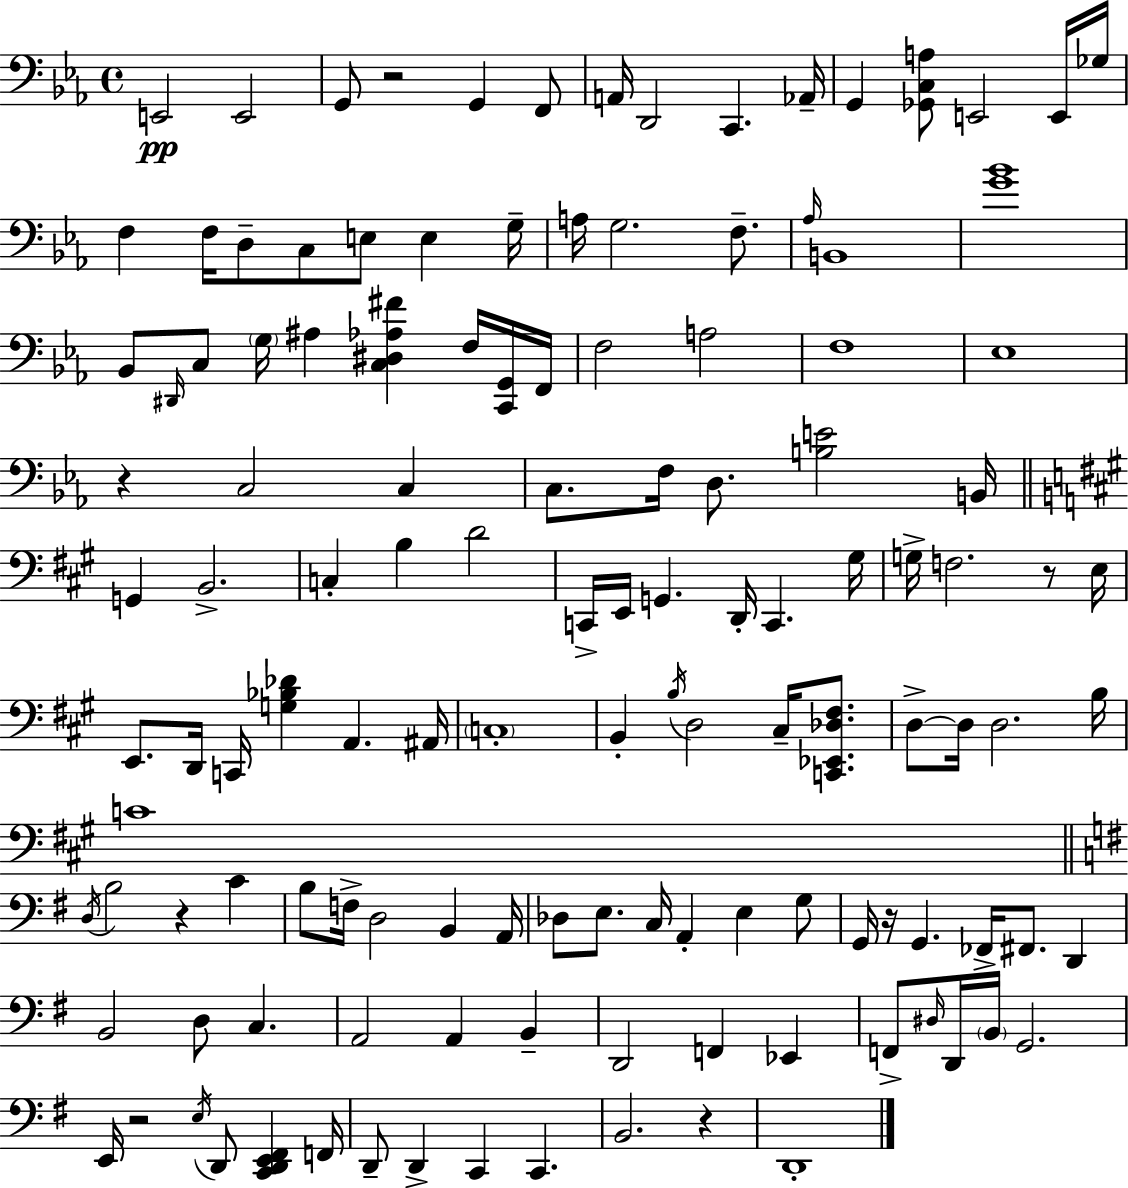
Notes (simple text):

E2/h E2/h G2/e R/h G2/q F2/e A2/s D2/h C2/q. Ab2/s G2/q [Gb2,C3,A3]/e E2/h E2/s Gb3/s F3/q F3/s D3/e C3/e E3/e E3/q G3/s A3/s G3/h. F3/e. {Ab3/s} B2/w [G4,Bb4]/w Bb2/e {D#2/s} C3/e G3/s A#3/q [C3,D#3,Ab3,F#4]/q F3/s [C2,G2]/s F2/s F3/h A3/h F3/w Eb3/w R/q C3/h C3/q C3/e. F3/s D3/e. [B3,E4]/h B2/s G2/q B2/h. C3/q B3/q D4/h C2/s E2/s G2/q. D2/s C2/q. G#3/s G3/s F3/h. R/e E3/s E2/e. D2/s C2/s [G3,Bb3,Db4]/q A2/q. A#2/s C3/w B2/q {B3/s} D3/h C#3/s [C2,Eb2,Db3,F#3]/e. D3/e D3/s D3/h. B3/s C4/w {D3/s} B3/h R/q C4/q B3/e F3/s D3/h B2/q A2/s Db3/e E3/e. C3/s A2/q E3/q G3/e G2/s R/s G2/q. Fb2/s F#2/e. D2/q B2/h D3/e C3/q. A2/h A2/q B2/q D2/h F2/q Eb2/q F2/e {D#3/s} D2/s B2/s G2/h. E2/s R/h {E3/s} D2/e [C2,D2,E2,F#2]/q F2/s D2/e D2/q C2/q C2/q. B2/h. R/q D2/w